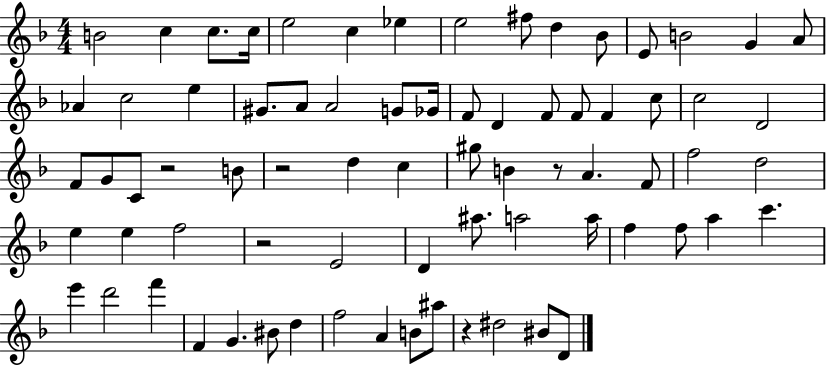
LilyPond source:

{
  \clef treble
  \numericTimeSignature
  \time 4/4
  \key f \major
  b'2 c''4 c''8. c''16 | e''2 c''4 ees''4 | e''2 fis''8 d''4 bes'8 | e'8 b'2 g'4 a'8 | \break aes'4 c''2 e''4 | gis'8. a'8 a'2 g'8 ges'16 | f'8 d'4 f'8 f'8 f'4 c''8 | c''2 d'2 | \break f'8 g'8 c'8 r2 b'8 | r2 d''4 c''4 | gis''8 b'4 r8 a'4. f'8 | f''2 d''2 | \break e''4 e''4 f''2 | r2 e'2 | d'4 ais''8. a''2 a''16 | f''4 f''8 a''4 c'''4. | \break e'''4 d'''2 f'''4 | f'4 g'4. bis'8 d''4 | f''2 a'4 b'8 ais''8 | r4 dis''2 bis'8 d'8 | \break \bar "|."
}